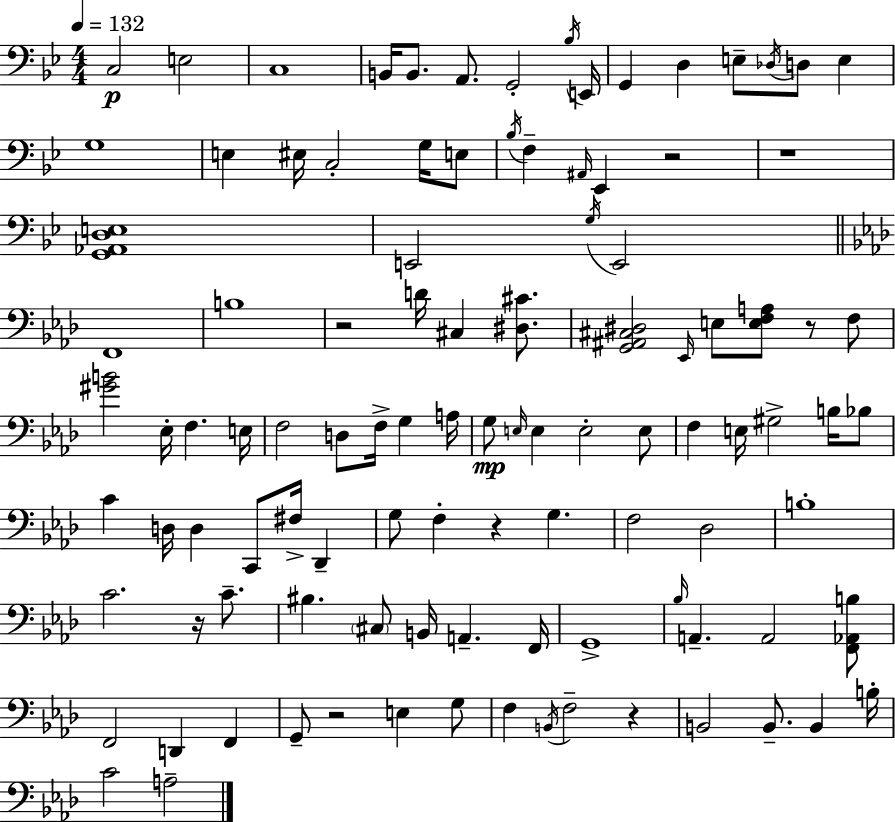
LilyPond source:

{
  \clef bass
  \numericTimeSignature
  \time 4/4
  \key g \minor
  \tempo 4 = 132
  c2\p e2 | c1 | b,16 b,8. a,8. g,2-. \acciaccatura { bes16 } e,16 | g,4 d4 e8-- \acciaccatura { des16 } d8 e4 | \break g1 | e4 eis16 c2-. g16 e8 | \acciaccatura { bes16 } f4-- \grace { ais,16 } ees,4 r2 | r1 | \break <g, aes, d e>1 | e,2 \acciaccatura { g16 } e,2 | \bar "||" \break \key aes \major f,1 | b1 | r2 d'16 cis4 <dis cis'>8. | <g, ais, cis dis>2 \grace { ees,16 } e8 <e f a>8 r8 f8 | \break <gis' b'>2 ees16-. f4. e16 | f2 d8 f16-> g4 a16 | g8\mp \grace { e16 } e4 e2-. e8 | f4 e16 gis2-> b16 bes8 | \break c'4 d16 d4 c,8 fis16-> des,4-- | g8 f4-. r4 g4. | f2 des2 | b1-. | \break c'2. r16 c'8.-- | bis4. \parenthesize cis8 b,16 a,4.-- f,16 | g,1-> | \grace { bes16 } a,4.-- a,2 <f, aes, b>8 | \break f,2 d,4 f,4 | g,8-- r2 e4 g8 | f4 \acciaccatura { b,16 } f2-- r4 | b,2 b,8.-- b,4 b16-. | \break c'2 a2-- | \bar "|."
}